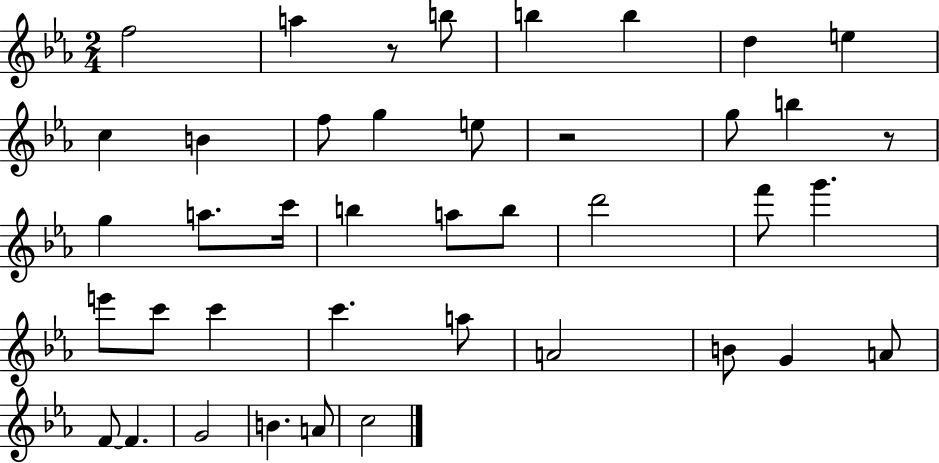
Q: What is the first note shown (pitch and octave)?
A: F5